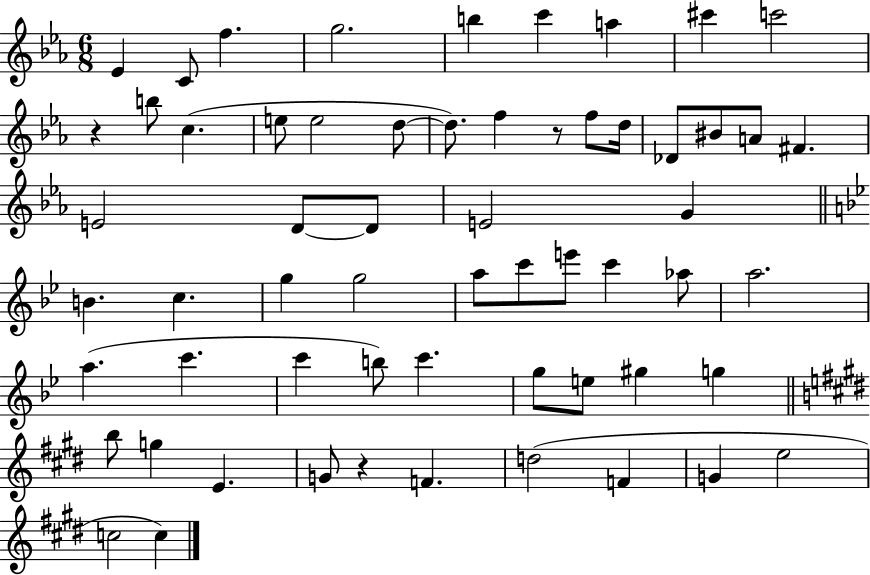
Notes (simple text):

Eb4/q C4/e F5/q. G5/h. B5/q C6/q A5/q C#6/q C6/h R/q B5/e C5/q. E5/e E5/h D5/e D5/e. F5/q R/e F5/e D5/s Db4/e B#4/e A4/e F#4/q. E4/h D4/e D4/e E4/h G4/q B4/q. C5/q. G5/q G5/h A5/e C6/e E6/e C6/q Ab5/e A5/h. A5/q. C6/q. C6/q B5/e C6/q. G5/e E5/e G#5/q G5/q B5/e G5/q E4/q. G4/e R/q F4/q. D5/h F4/q G4/q E5/h C5/h C5/q